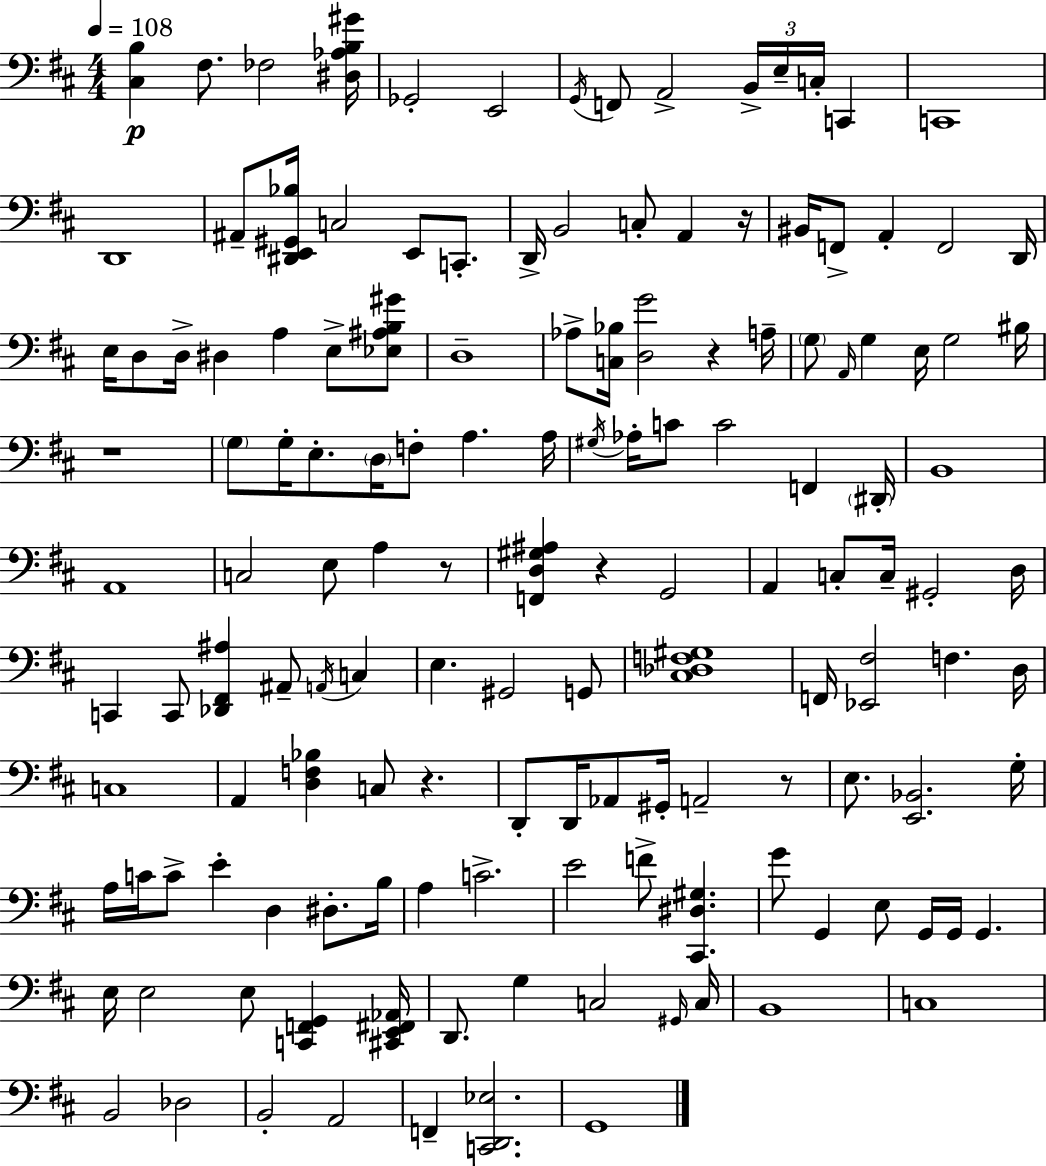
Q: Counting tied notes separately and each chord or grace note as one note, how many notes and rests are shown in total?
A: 142